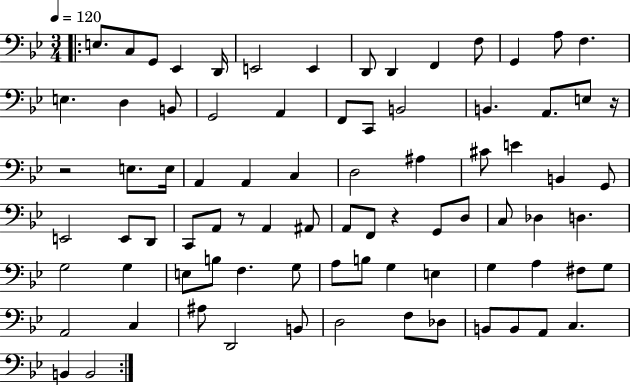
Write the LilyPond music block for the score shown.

{
  \clef bass
  \numericTimeSignature
  \time 3/4
  \key bes \major
  \tempo 4 = 120
  \repeat volta 2 { \bar ".|:" e8. c8 g,8 ees,4 d,16 | e,2 e,4 | d,8 d,4 f,4 f8 | g,4 a8 f4. | \break e4. d4 b,8 | g,2 a,4 | f,8 c,8 b,2 | b,4. a,8. e8 r16 | \break r2 e8. e16 | a,4 a,4 c4 | d2 ais4 | cis'8 e'4 b,4 g,8 | \break e,2 e,8 d,8 | c,8 a,8 r8 a,4 ais,8 | a,8 f,8 r4 g,8 d8 | c8 des4 d4. | \break g2 g4 | e8 b8 f4. g8 | a8 b8 g4 e4 | g4 a4 fis8 g8 | \break a,2 c4 | ais8 d,2 b,8 | d2 f8 des8 | b,8 b,8 a,8 c4. | \break b,4 b,2 | }
}